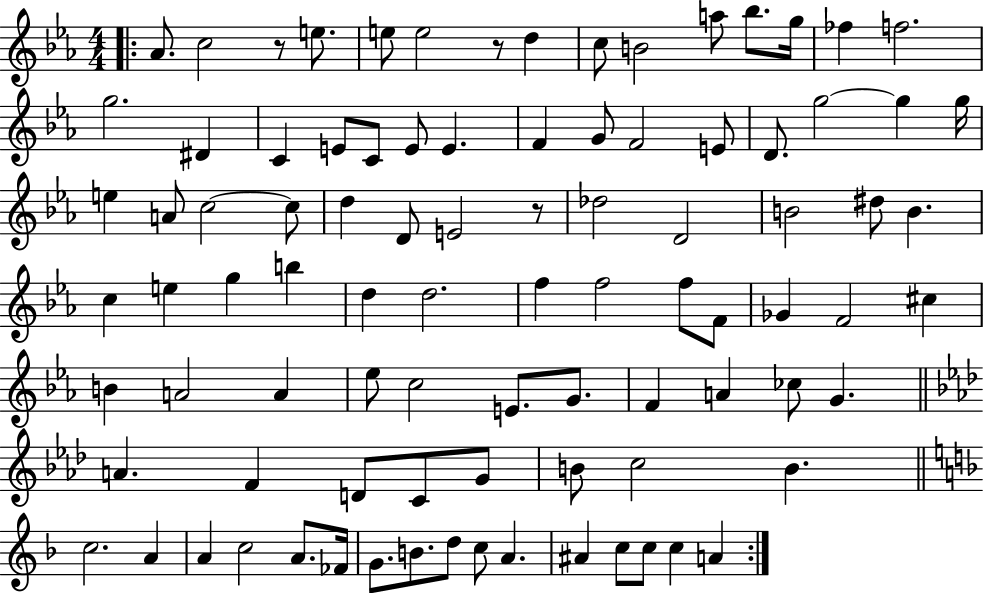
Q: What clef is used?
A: treble